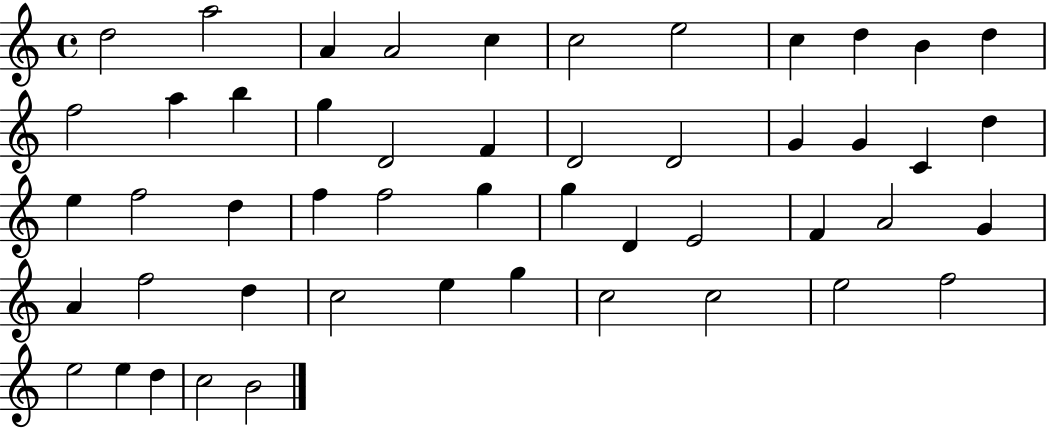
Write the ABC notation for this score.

X:1
T:
M:C
L:1/8
K:C
d4 a4 | A2 A4 c2 | c4 e4 | c2 d2 B2 d2 |
f4 a2 b2 | g2 D4 F2 | D4 D4 | G2 G2 C2 d2 |
e2 f4 d2 | f2 f4 g2 | g2 D2 E4 | F2 A4 G2 |
A2 f4 d2 | c4 e2 g2 | c4 c4 | e4 f4 |
e4 e2 d2 | c4 B4 |]